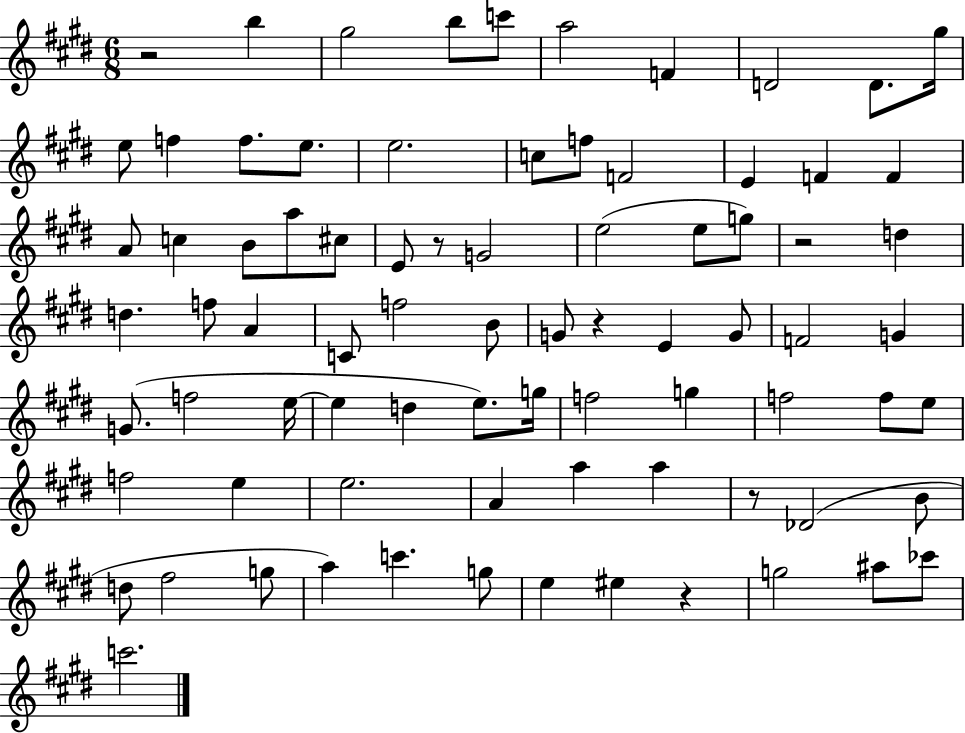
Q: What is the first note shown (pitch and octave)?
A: B5